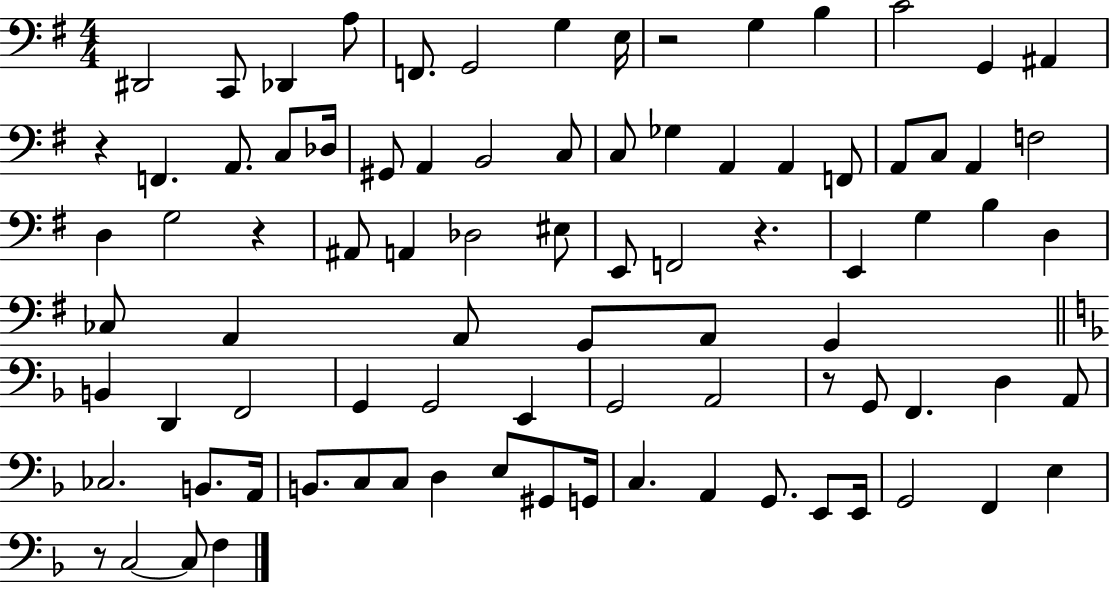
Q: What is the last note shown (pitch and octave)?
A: F3